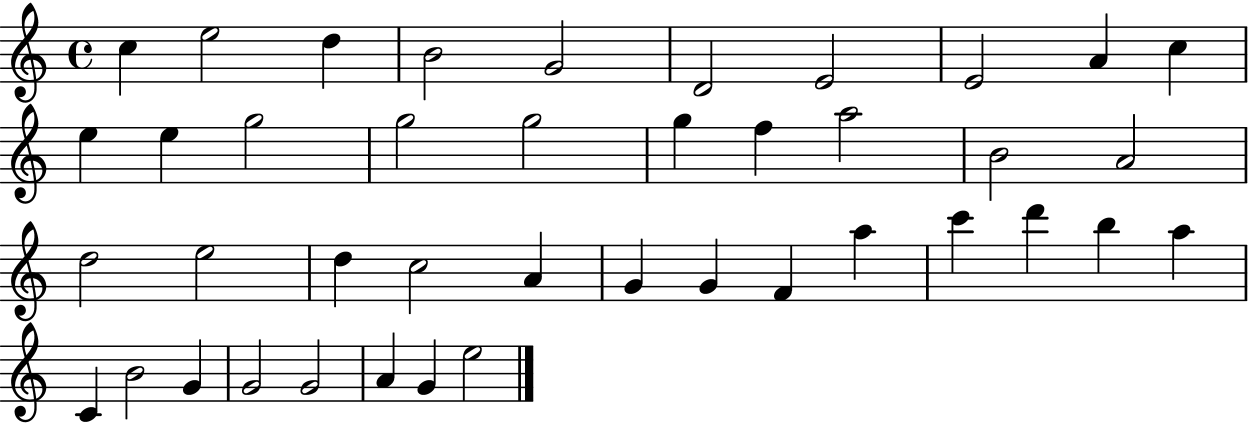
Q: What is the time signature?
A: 4/4